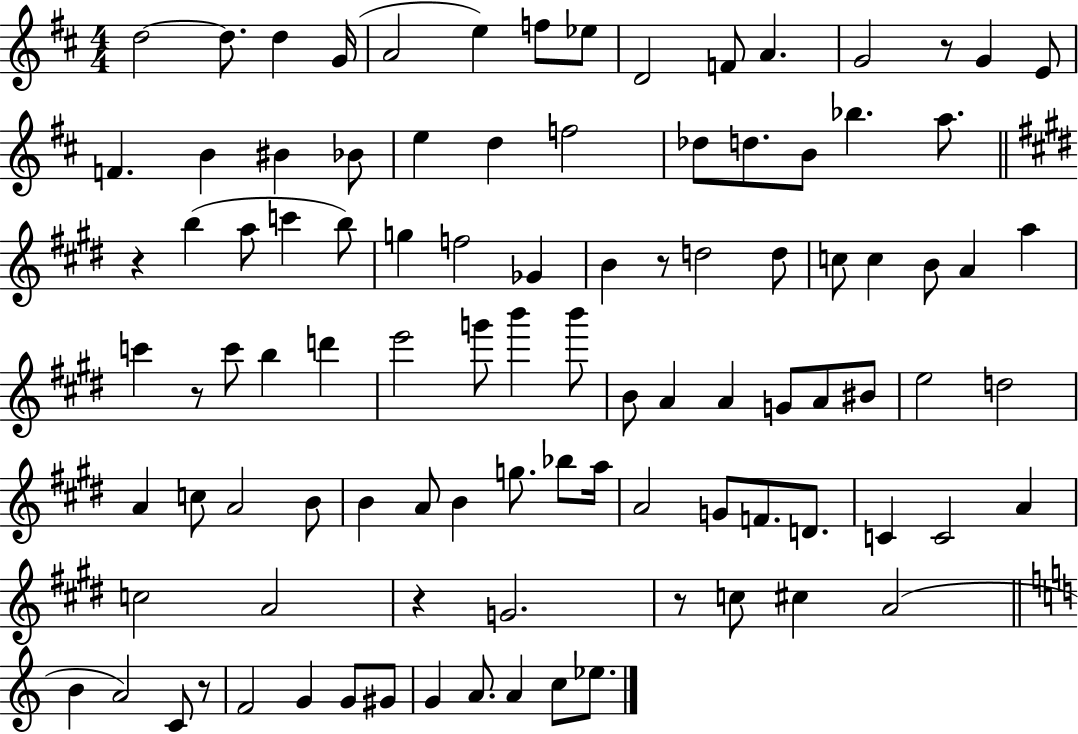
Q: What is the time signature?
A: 4/4